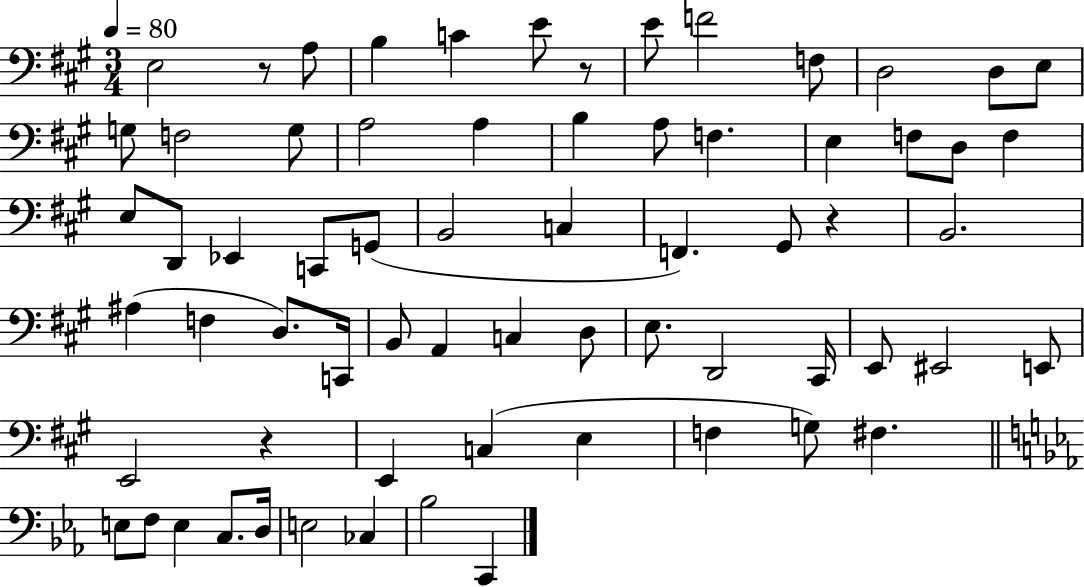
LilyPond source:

{
  \clef bass
  \numericTimeSignature
  \time 3/4
  \key a \major
  \tempo 4 = 80
  e2 r8 a8 | b4 c'4 e'8 r8 | e'8 f'2 f8 | d2 d8 e8 | \break g8 f2 g8 | a2 a4 | b4 a8 f4. | e4 f8 d8 f4 | \break e8 d,8 ees,4 c,8 g,8( | b,2 c4 | f,4.) gis,8 r4 | b,2. | \break ais4( f4 d8.) c,16 | b,8 a,4 c4 d8 | e8. d,2 cis,16 | e,8 eis,2 e,8 | \break e,2 r4 | e,4 c4( e4 | f4 g8) fis4. | \bar "||" \break \key ees \major e8 f8 e4 c8. d16 | e2 ces4 | bes2 c,4 | \bar "|."
}